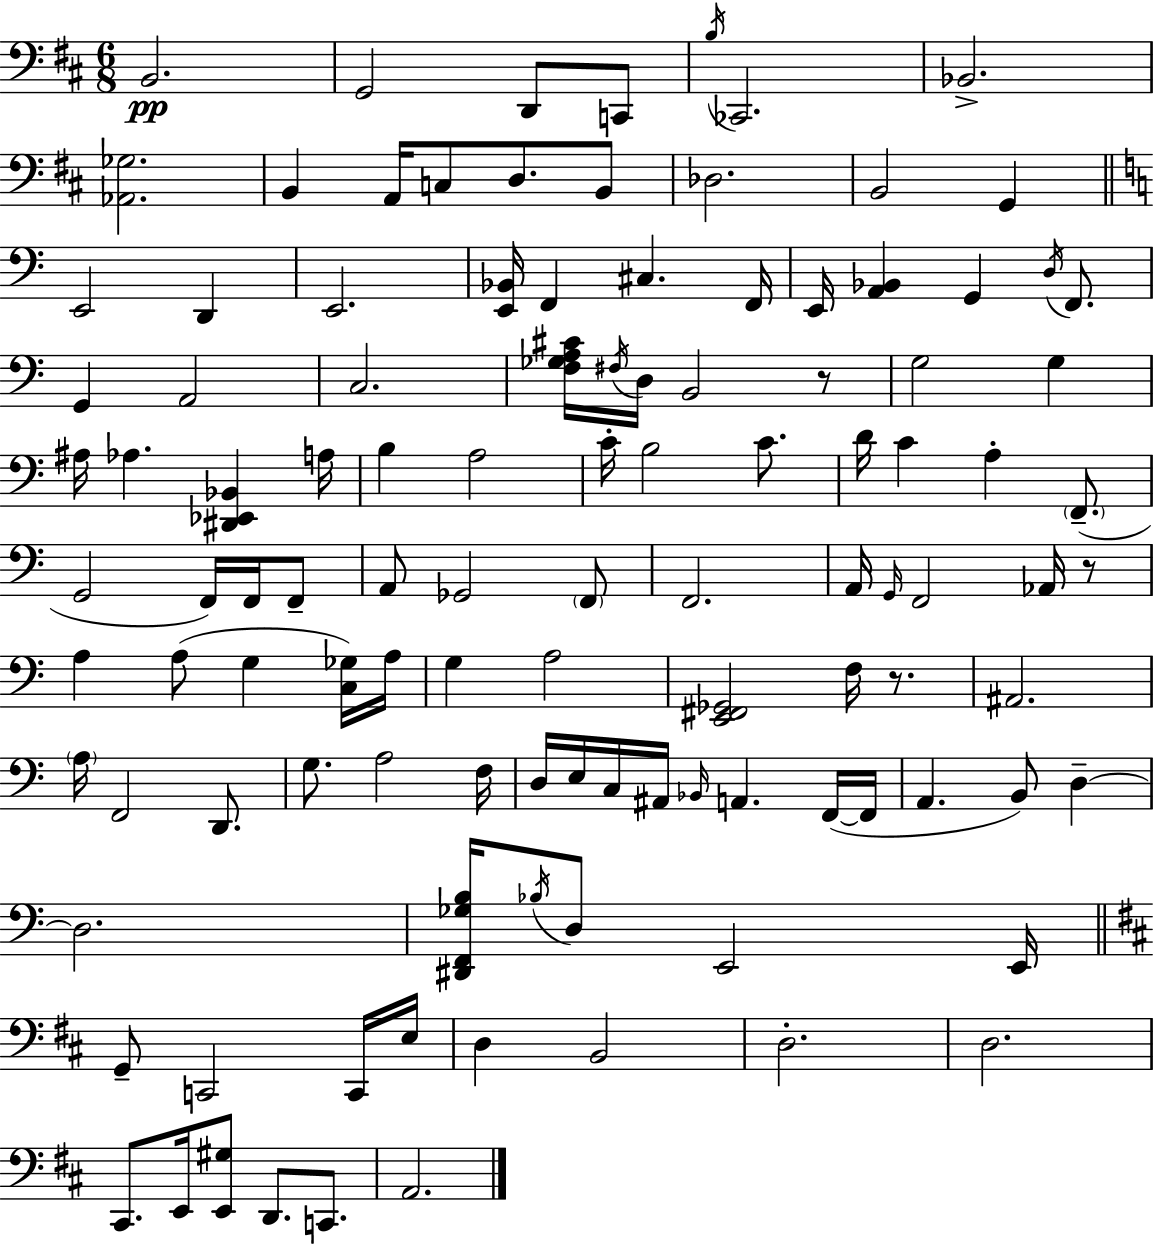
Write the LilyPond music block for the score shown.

{
  \clef bass
  \numericTimeSignature
  \time 6/8
  \key d \major
  b,2.\pp | g,2 d,8 c,8 | \acciaccatura { b16 } ces,2. | bes,2.-> | \break <aes, ges>2. | b,4 a,16 c8 d8. b,8 | des2. | b,2 g,4 | \break \bar "||" \break \key c \major e,2 d,4 | e,2. | <e, bes,>16 f,4 cis4. f,16 | e,16 <a, bes,>4 g,4 \acciaccatura { d16 } f,8. | \break g,4 a,2 | c2. | <f ges a cis'>16 \acciaccatura { fis16 } d16 b,2 r8 | g2 g4 | \break ais16 aes4. <dis, ees, bes,>4 a16 | b4 a2 | c'16-. b2 c'8. | d'16 c'4 a4-. \parenthesize f,8.--( | \break g,2 f,16) f,16 f,8-- | a,8 ges,2 \parenthesize f,8 | f,2. | a,16 \grace { g,16 } f,2 aes,16 r8 | \break a4 a8( g4 <c ges>16) a16 | g4 a2 | <e, fis, ges,>2 f16 r8. | ais,2. | \break \parenthesize a16 f,2 d,8. | g8. a2 f16 | d16 e16 c16 ais,16 \grace { bes,16 } a,4. f,16~( f,16 | a,4. b,8) d4--~ | \break d2. | <dis, f, ges b>16 \acciaccatura { bes16 } d8 e,2 e,16 | \bar "||" \break \key b \minor g,8-- c,2 c,16 e16 | d4 b,2 | d2.-. | d2. | \break cis,8. e,16 <e, gis>8 d,8. c,8. | a,2. | \bar "|."
}